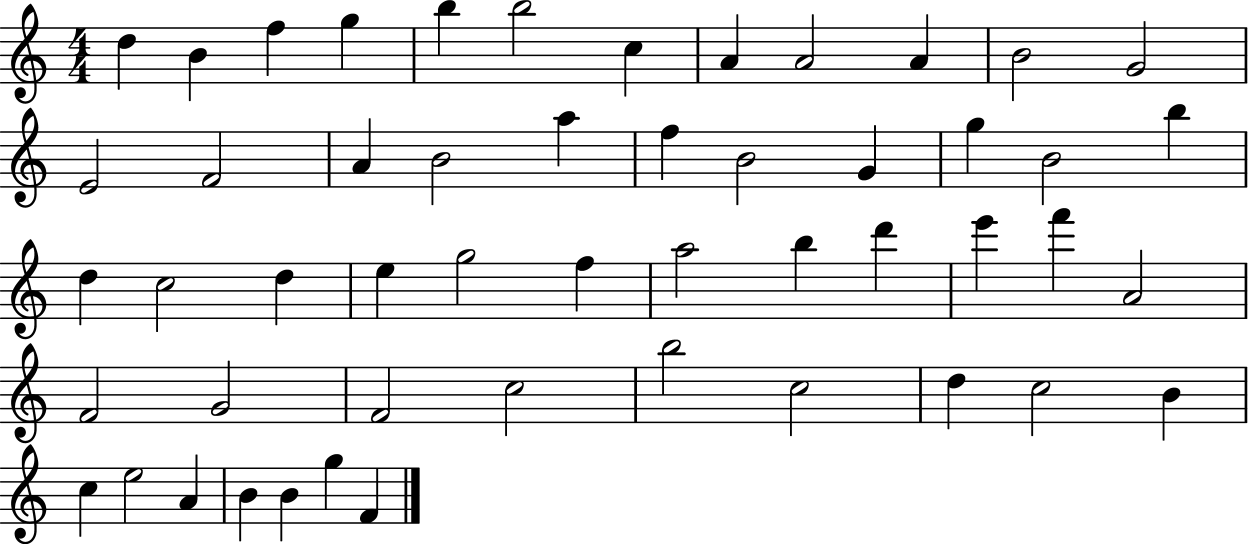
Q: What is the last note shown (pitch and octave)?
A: F4